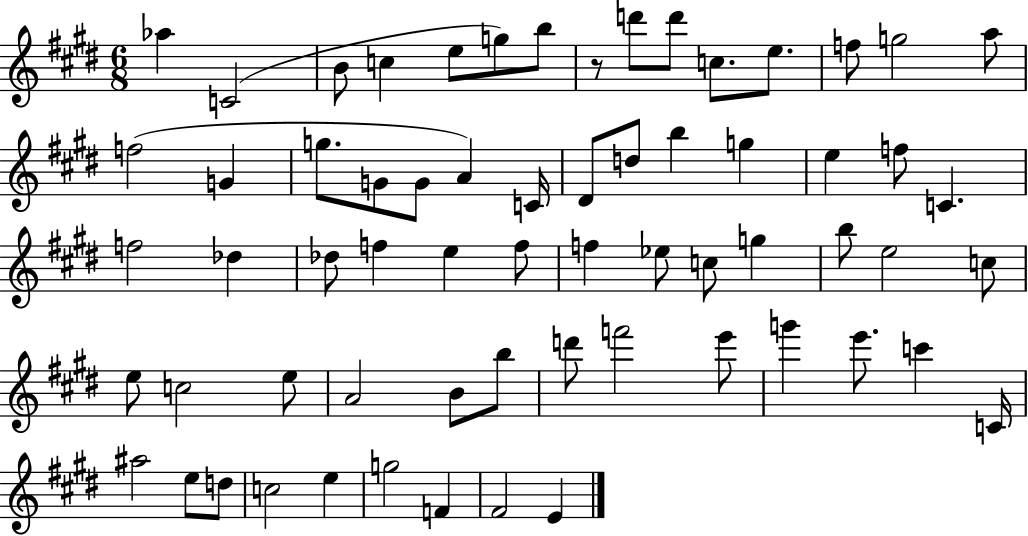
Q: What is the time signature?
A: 6/8